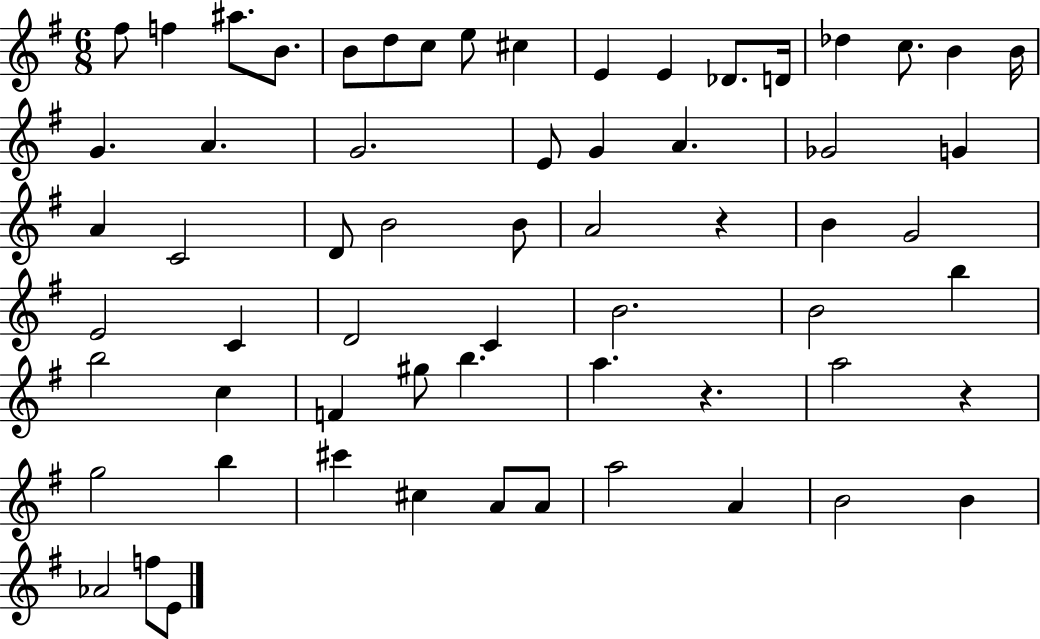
X:1
T:
M:6/8
L:1/8
K:G
f =f2 ^a3/2 B3/2 | B d c e ^c2 | E2 E2 _D3/2 =D/2 | _d2 c3/2 B2 B/2 |
G3 A3 | G6 | E G2 A3 | _G4 =G2 |
A2 C4 | D B4 B | A4 z2 | B2 G4 |
E4 C2 | D4 C2 | B6 | B4 b2 |
b4 c2 | =F2 ^g b3 | a3 z3 | a4 z2 |
g4 b2 | ^c'2 ^c2 A A | a4 A2 | B4 B2 |
_A4 =f E |]